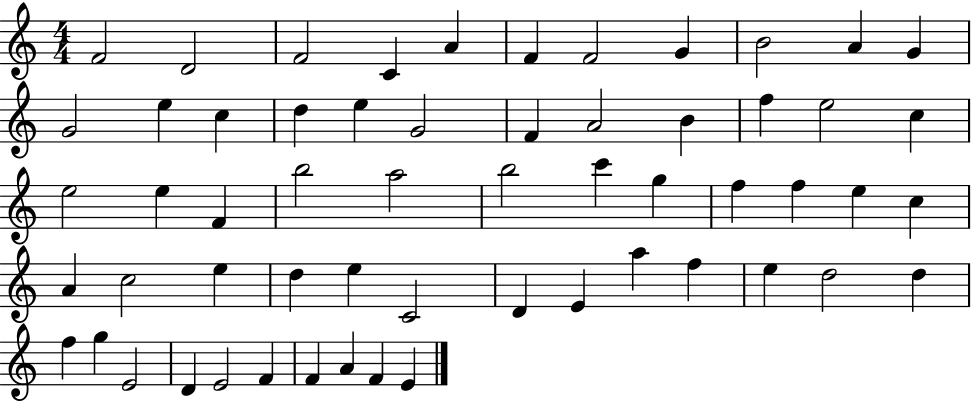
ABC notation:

X:1
T:
M:4/4
L:1/8
K:C
F4 D4 | F4 C2 A2 | F2 F4 G2 | B4 A2 G2 |
G4 e2 c2 | d2 e2 G4 | F2 A4 B2 | f2 e4 c2 |
e4 e2 F2 | b4 a4 | b4 c'2 g2 | f2 f2 e2 c2 |
A2 c4 e2 | d2 e2 C4 | D2 E2 a2 f2 | e2 d4 d2 |
f2 g2 E4 | D2 E4 F2 | F2 A2 F2 E2 |]